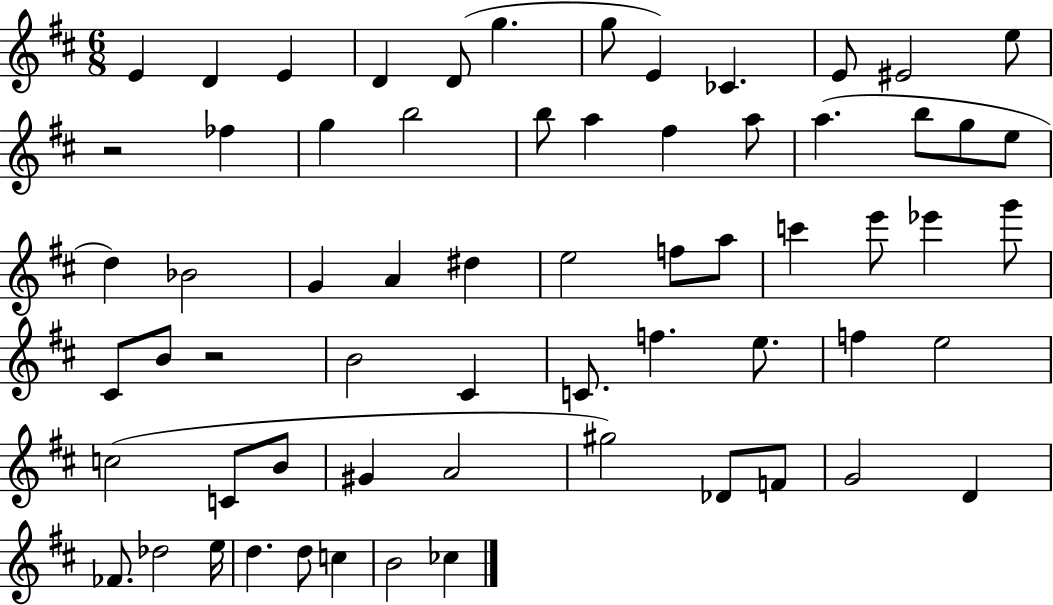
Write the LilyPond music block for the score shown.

{
  \clef treble
  \numericTimeSignature
  \time 6/8
  \key d \major
  e'4 d'4 e'4 | d'4 d'8( g''4. | g''8 e'4) ces'4. | e'8 eis'2 e''8 | \break r2 fes''4 | g''4 b''2 | b''8 a''4 fis''4 a''8 | a''4.( b''8 g''8 e''8 | \break d''4) bes'2 | g'4 a'4 dis''4 | e''2 f''8 a''8 | c'''4 e'''8 ees'''4 g'''8 | \break cis'8 b'8 r2 | b'2 cis'4 | c'8. f''4. e''8. | f''4 e''2 | \break c''2( c'8 b'8 | gis'4 a'2 | gis''2) des'8 f'8 | g'2 d'4 | \break fes'8. des''2 e''16 | d''4. d''8 c''4 | b'2 ces''4 | \bar "|."
}